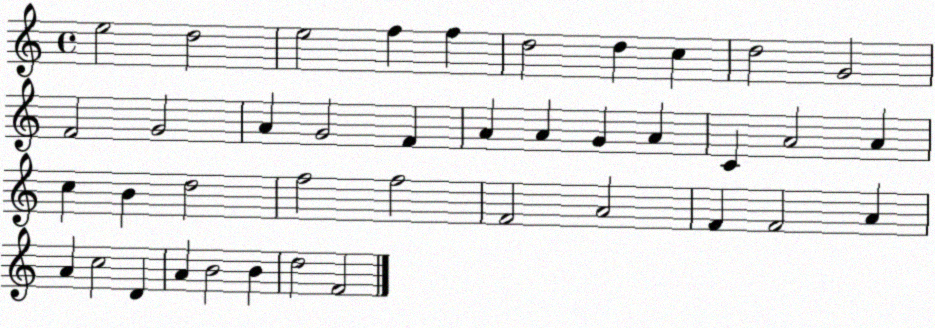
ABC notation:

X:1
T:
M:C
L:1/8
K:C
e4 d4 | e4 f2 f2 | d4 d2 c2 | d4 G4 |
F4 G4 | A2 G4 F2 | A2 A2 G2 A2 | C2 A4 A2 |
c2 B2 d4 | f4 f4 | F4 A4 | F2 F4 A2 |
A2 c4 D2 | A2 B4 B2 | d4 F4 |]